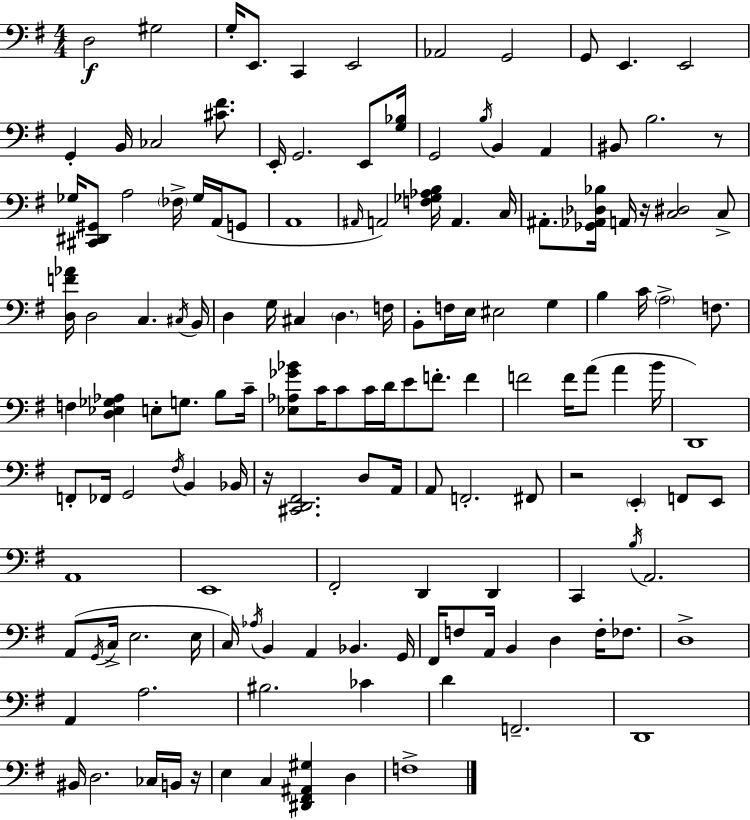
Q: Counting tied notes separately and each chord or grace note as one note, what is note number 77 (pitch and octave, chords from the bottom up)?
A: F4